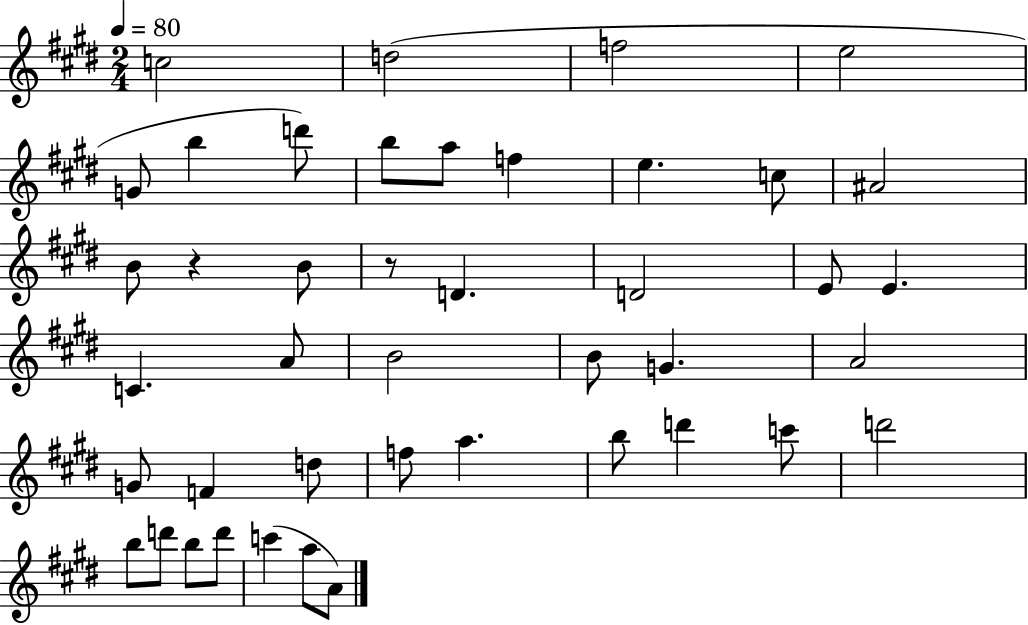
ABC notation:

X:1
T:
M:2/4
L:1/8
Q:1/4=80
K:E
=c4 | (=d4 | =f4 | e4 |
=G b2 =d') | b a =f2 | e3 =c | ^A4 |
B z2 B | z =D3 | =D4 | E E3 |
=C3 A | B4 | B =G3 | A4 |
=G =F2 =d | =f a3 | b =d'2 =c' | =d'4 |
b =d' b =d' | (=c'2 a A) |]